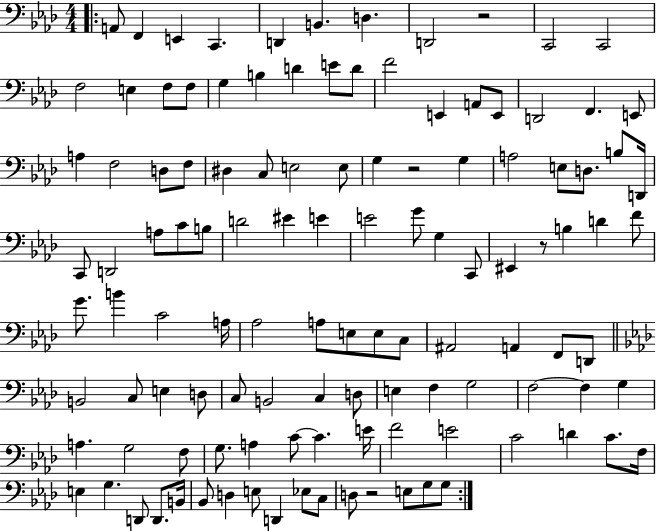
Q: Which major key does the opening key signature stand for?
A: Ab major